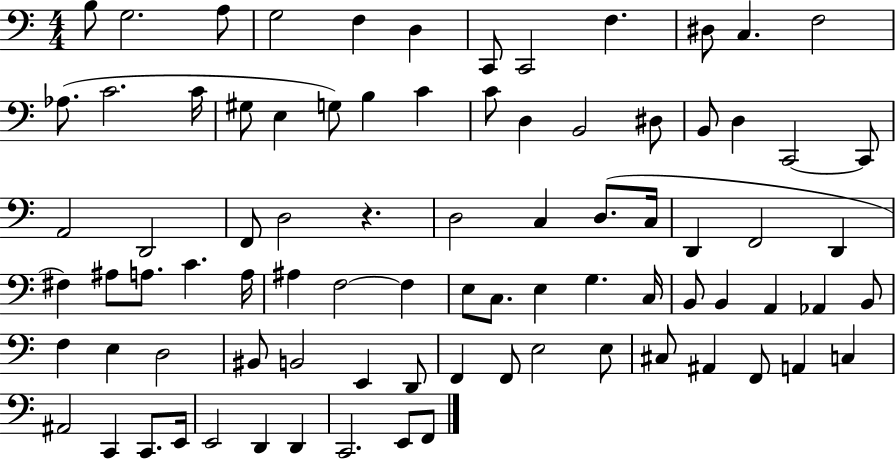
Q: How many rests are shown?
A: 1